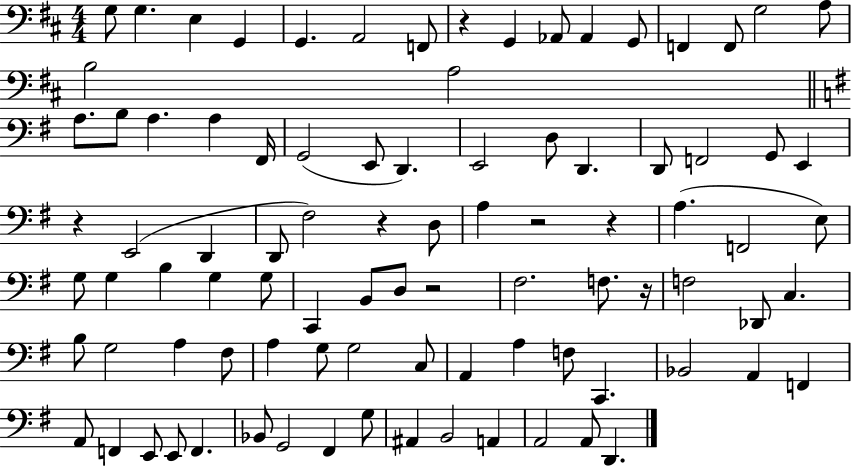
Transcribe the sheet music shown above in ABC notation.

X:1
T:
M:4/4
L:1/8
K:D clef=bass
G, G,3 E,2 G,,2 | G,,3 A,,4 =F,, | z2 G,,2 _A,, _A,,2 G,, | =F,,2 =F,, G,4 A, |
B,4 A,4 ||
K:G clef=bass
A,3/2 B, A,3 A,2 F,,/2 | (G,,4 E,, D,,3) | E,,4 D, D,,3 | D,, =F,,4 G,, E,,2 |
z2 (E,,4 D,,2 | D,, F,4) z2 D, | A,2 z4 z2 | (A,3 =F,,4 E,) |
G, G,2 B,2 G,2 G, | C,,2 B,, D, z4 | F,6 =F,3/2 z/2 | =F,4 _D,, C,3 |
B, G,4 A,2 F, | A,2 G, G,4 C, | A,,2 A,2 =F, C,,3 | _B,,4 A,,2 =F,,2 |
A,, =F,,2 E,, E,, =F,,3 | _B,, G,,4 F,,2 G, | ^A,,2 B,,4 =A,,2 | A,,4 A,, D,,3 |]